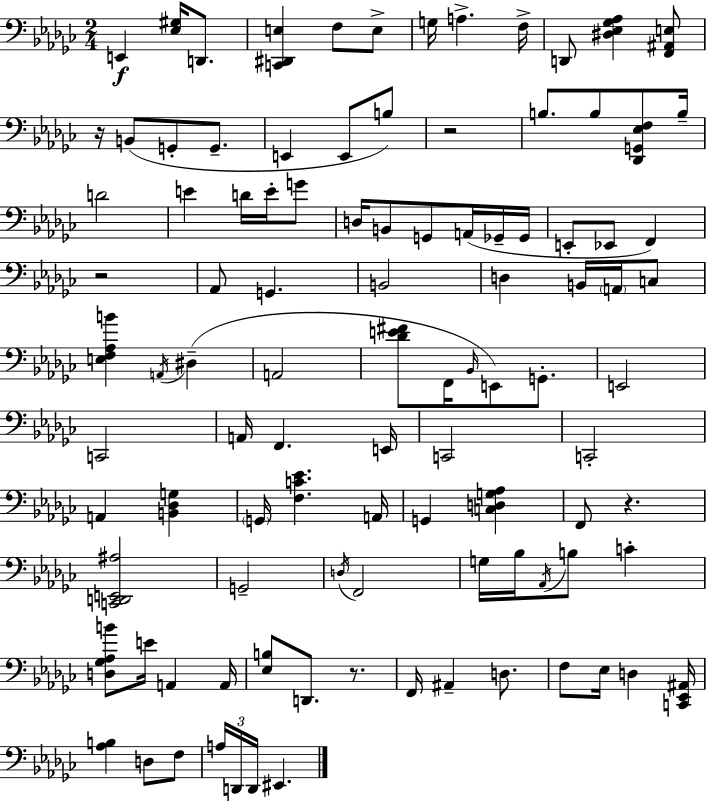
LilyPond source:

{
  \clef bass
  \numericTimeSignature
  \time 2/4
  \key ees \minor
  e,4\f <ees gis>16 d,8. | <c, dis, e>4 f8 e8-> | g16 a4.-> f16-> | d,8 <dis ees ges aes>4 <f, ais, e>8 | \break r16 b,8( g,8-. g,8.-- | e,4 e,8 b8) | r2 | b8. b8 <des, g, ees f>8 b16-- | \break d'2 | e'4 d'16 e'16-. g'8 | d16 b,8 g,8 a,16( ges,16-- ges,16 | e,8-. ees,8 f,4) | \break r2 | aes,8 g,4. | b,2 | d4 b,16 \parenthesize a,16 c8 | \break <e f aes b'>4 \acciaccatura { a,16 }( dis4-- | a,2 | <des' e' fis'>8 f,16 \grace { bes,16 }) e,8 g,8.-. | e,2 | \break c,2 | a,16 f,4. e,16 | c,2 | c,2-. | \break a,4 <b, des g>4 | \parenthesize g,16 <f c' ees'>4. a,16 | g,4 <c d g aes>4 | f,8 r4. | \break <c, d, e, ais>2 | g,2-- | \acciaccatura { d16 } f,2 | g16 bes16 \acciaccatura { aes,16 } b8 c'4-. | \break <d ges aes b'>8 e'16 a,4 a,16 | <ees b>8 d,8. r8. | f,16 ais,4-- d8. | f8 ees16 d4 <c, ees, ais,>16 | \break <aes b>4 d8 f8 | \tuplet 3/2 { a16 d,16 d,16 } eis,4. | \bar "|."
}